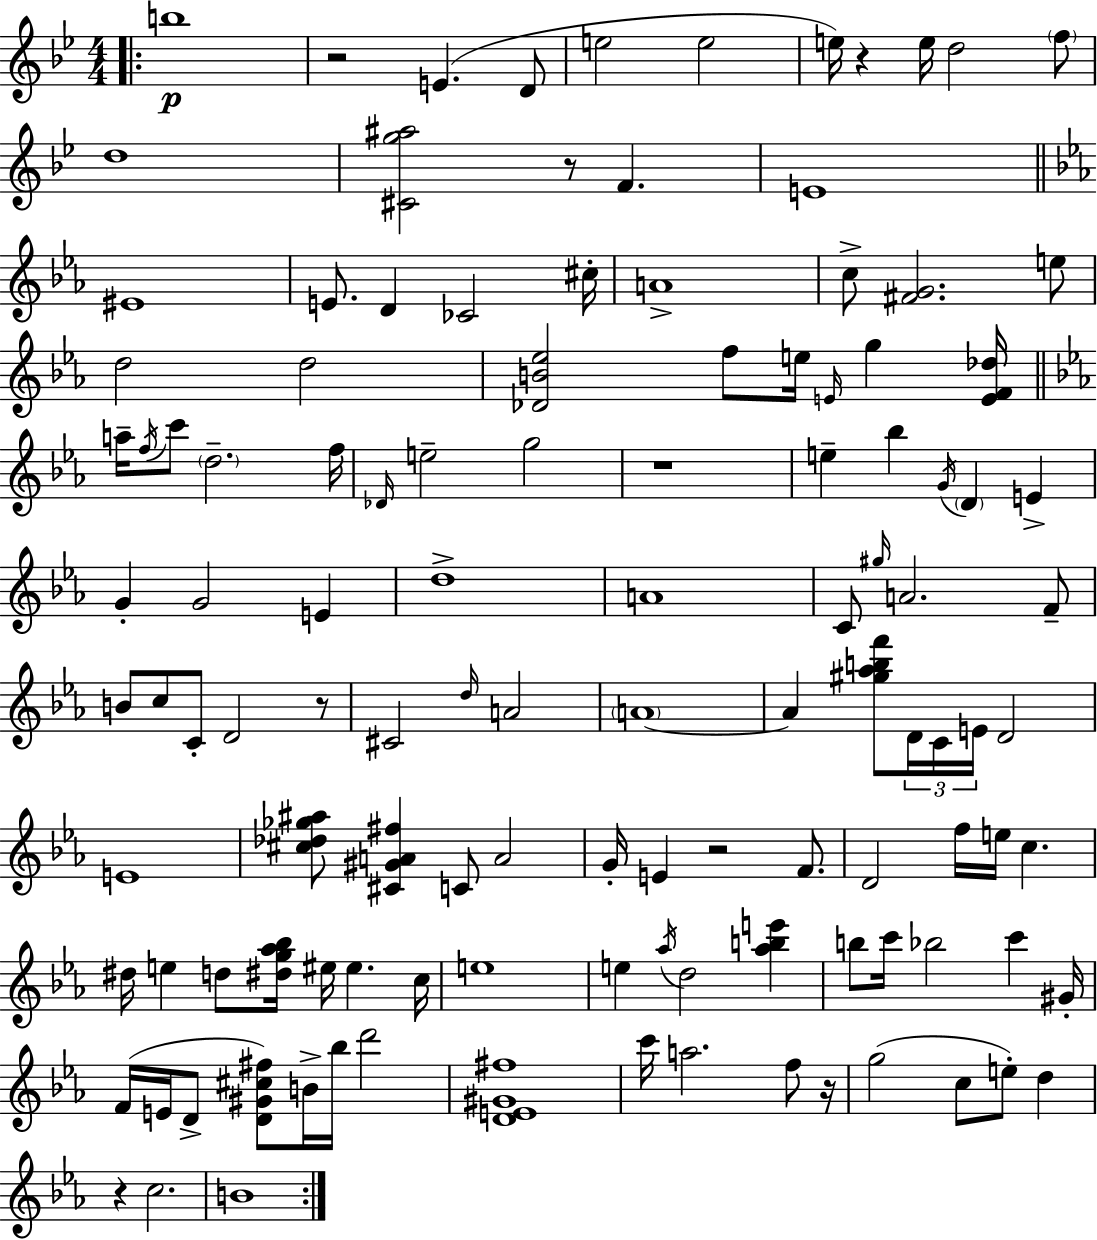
X:1
T:
M:4/4
L:1/8
K:Gm
|: !p!=b8 | z4 (=E3 D | =e4 =e4 | =e/2) z2 =e/2 d4 f |
d8 | [^Cg^a]4 z F3 | =E8 ||
K:Cm
^E8 | =E3/2 D2 _C4 .^c/2 | !accent!=A8 | !accent!c [^FG]6 =e |
d4 d4 | [_D=Be]4 f =e/2 {=E/2} g2 [=EF_d]/2 ||
K:Eb
!tenuto!=a/2 {/f/2} c' !tenuto!d6 f/2 | {_D/2} !tenuto!=e4 g4 | z8 | !tenuto!=e2 b2 {/G/2} D2 !accent!=E2 |
.G2 G4 =E2 | !accent!d8 | =A8 | C {^g/2} =A6 !tenuto!F |
=B c .C D4 z | ^C4 {d/2} =A4 | =A8- | =A2 [^g_a=bf'] (3D/2 C/2 =E/2 D4 |
=E8 | [^c_d_g^a] [^C^G=A^f]2 =C =A4 | .G/2 =E2 z4 F3/2 | D4 f/2 =e/2 c3 |
^d/2 =e2 =d [^dgab]/2 ^e/2 ^e3 c/2 | =e8 | =e2 {/a/2} d4 [a=b=e']2 | =b c'/2 _b4 c'2 .^G/2 |
(F/2 =E/2 !accent!D [D^G^c^f]) !accent!=B/2 _b/2 d'4 | [D=E^G^f]8 | c'/2 =a6 f z/2 | (g4 c .=e) d2 |
z2 c6 | =B8 :|